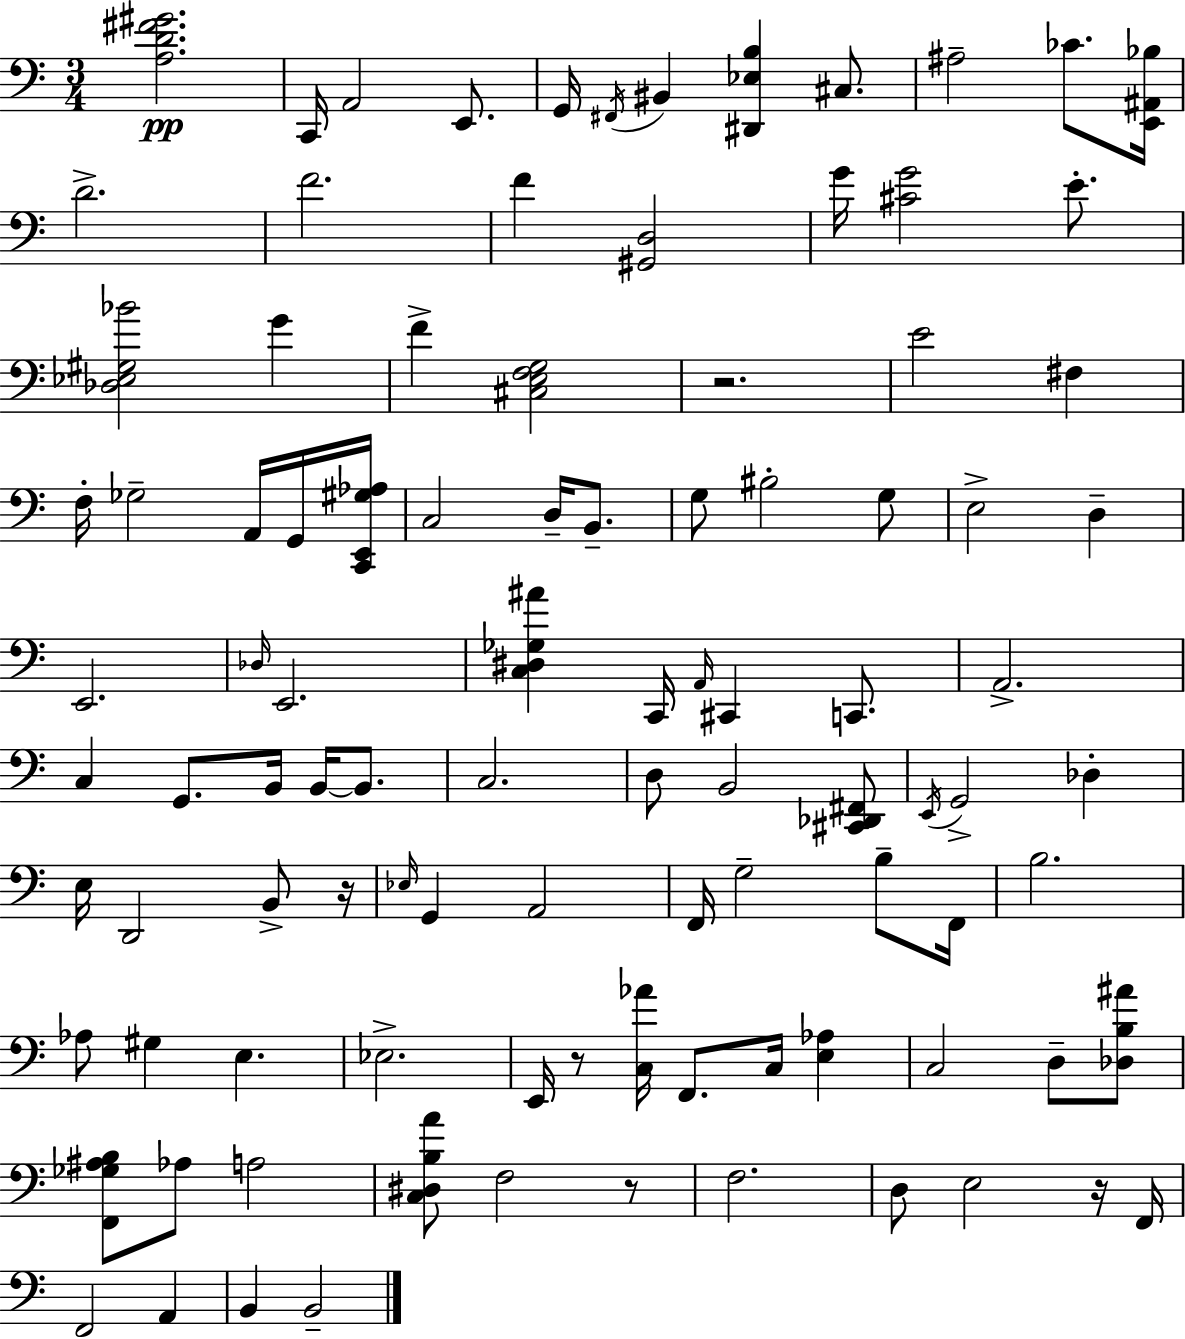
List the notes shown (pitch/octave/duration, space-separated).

[A3,D4,F#4,G#4]/h. C2/s A2/h E2/e. G2/s {F#2/s} B#2/q [D#2,Eb3,B3]/q C#3/e. A#3/h Cb4/e. [E2,A#2,Bb3]/s D4/h. F4/h. F4/q [G#2,D3]/h G4/s [C#4,G4]/h E4/e. [Db3,Eb3,G#3,Bb4]/h G4/q F4/q [C#3,E3,F3,G3]/h R/h. E4/h F#3/q F3/s Gb3/h A2/s G2/s [C2,E2,G#3,Ab3]/s C3/h D3/s B2/e. G3/e B#3/h G3/e E3/h D3/q E2/h. {Db3/s} E2/h. [C3,D#3,Gb3,A#4]/q C2/s {A2/s} C#2/q C2/e. A2/h. C3/q G2/e. B2/s B2/s B2/e. C3/h. D3/e B2/h [C#2,Db2,F#2]/e {E2/s} G2/h Db3/q E3/s D2/h B2/e R/s {Eb3/s} G2/q A2/h F2/s G3/h B3/e F2/s B3/h. Ab3/e G#3/q E3/q. Eb3/h. E2/s R/e [C3,Ab4]/s F2/e. C3/s [E3,Ab3]/q C3/h D3/e [Db3,B3,A#4]/e [F2,Gb3,A#3,B3]/e Ab3/e A3/h [C3,D#3,B3,A4]/e F3/h R/e F3/h. D3/e E3/h R/s F2/s F2/h A2/q B2/q B2/h